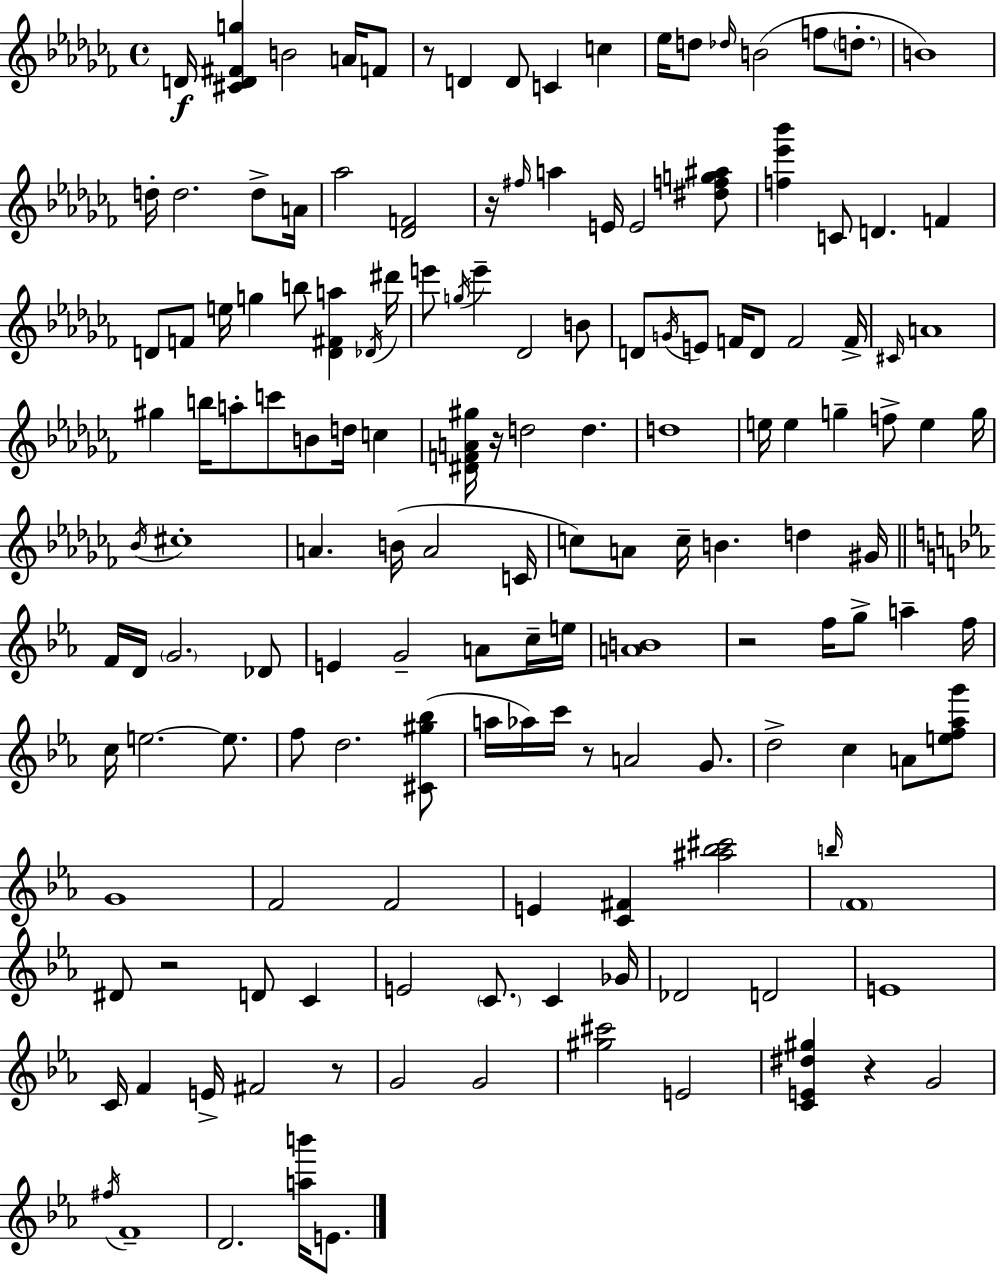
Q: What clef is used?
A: treble